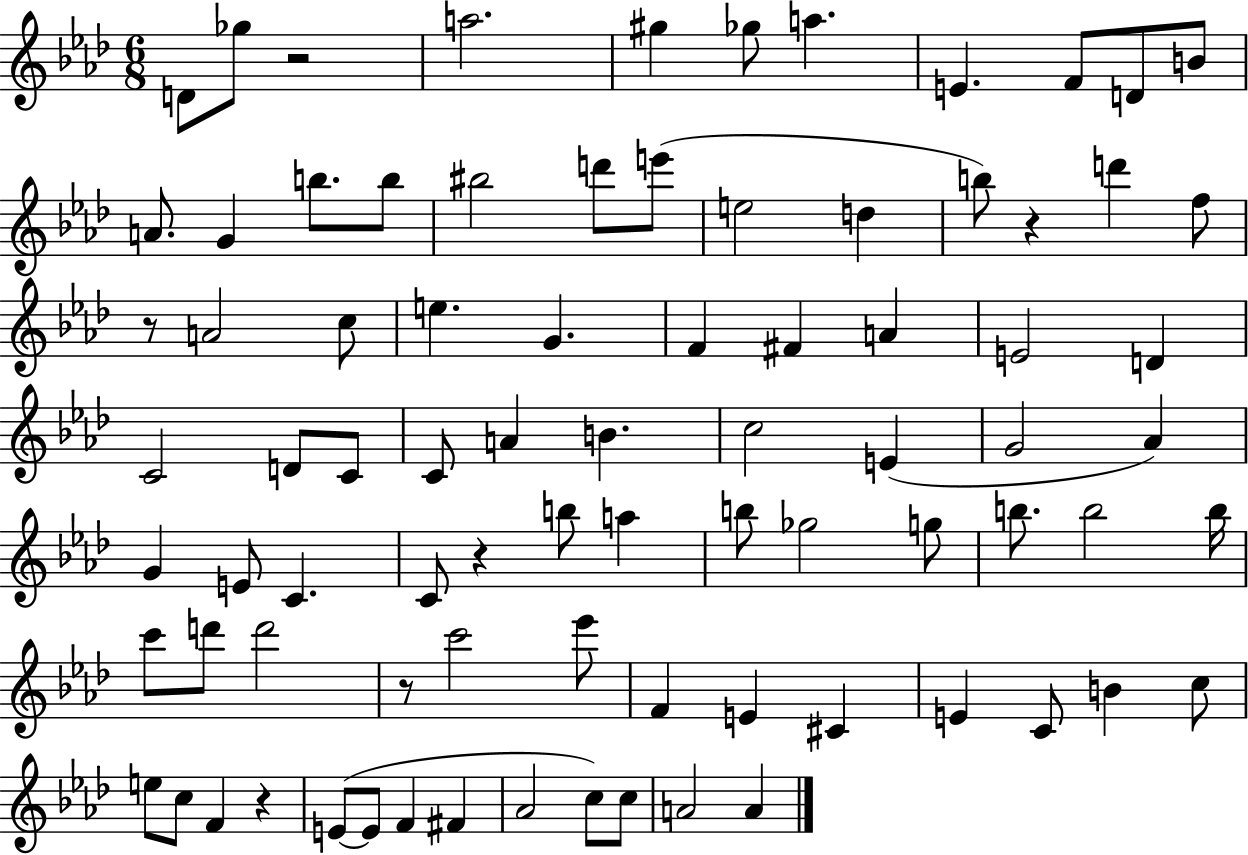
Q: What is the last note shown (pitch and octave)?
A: A4